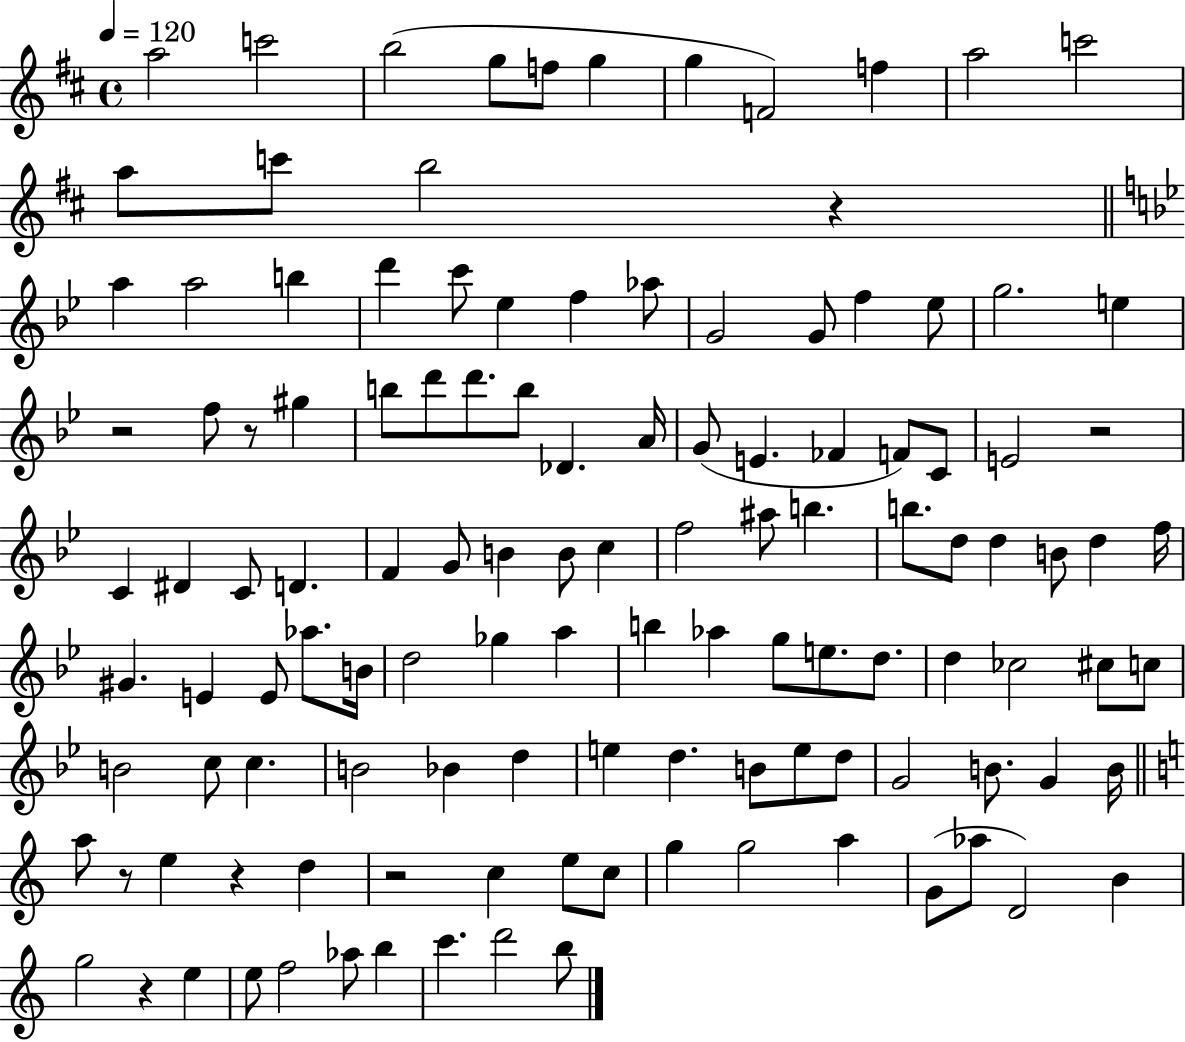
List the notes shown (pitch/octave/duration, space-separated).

A5/h C6/h B5/h G5/e F5/e G5/q G5/q F4/h F5/q A5/h C6/h A5/e C6/e B5/h R/q A5/q A5/h B5/q D6/q C6/e Eb5/q F5/q Ab5/e G4/h G4/e F5/q Eb5/e G5/h. E5/q R/h F5/e R/e G#5/q B5/e D6/e D6/e. B5/e Db4/q. A4/s G4/e E4/q. Fb4/q F4/e C4/e E4/h R/h C4/q D#4/q C4/e D4/q. F4/q G4/e B4/q B4/e C5/q F5/h A#5/e B5/q. B5/e. D5/e D5/q B4/e D5/q F5/s G#4/q. E4/q E4/e Ab5/e. B4/s D5/h Gb5/q A5/q B5/q Ab5/q G5/e E5/e. D5/e. D5/q Cb5/h C#5/e C5/e B4/h C5/e C5/q. B4/h Bb4/q D5/q E5/q D5/q. B4/e E5/e D5/e G4/h B4/e. G4/q B4/s A5/e R/e E5/q R/q D5/q R/h C5/q E5/e C5/e G5/q G5/h A5/q G4/e Ab5/e D4/h B4/q G5/h R/q E5/q E5/e F5/h Ab5/e B5/q C6/q. D6/h B5/e